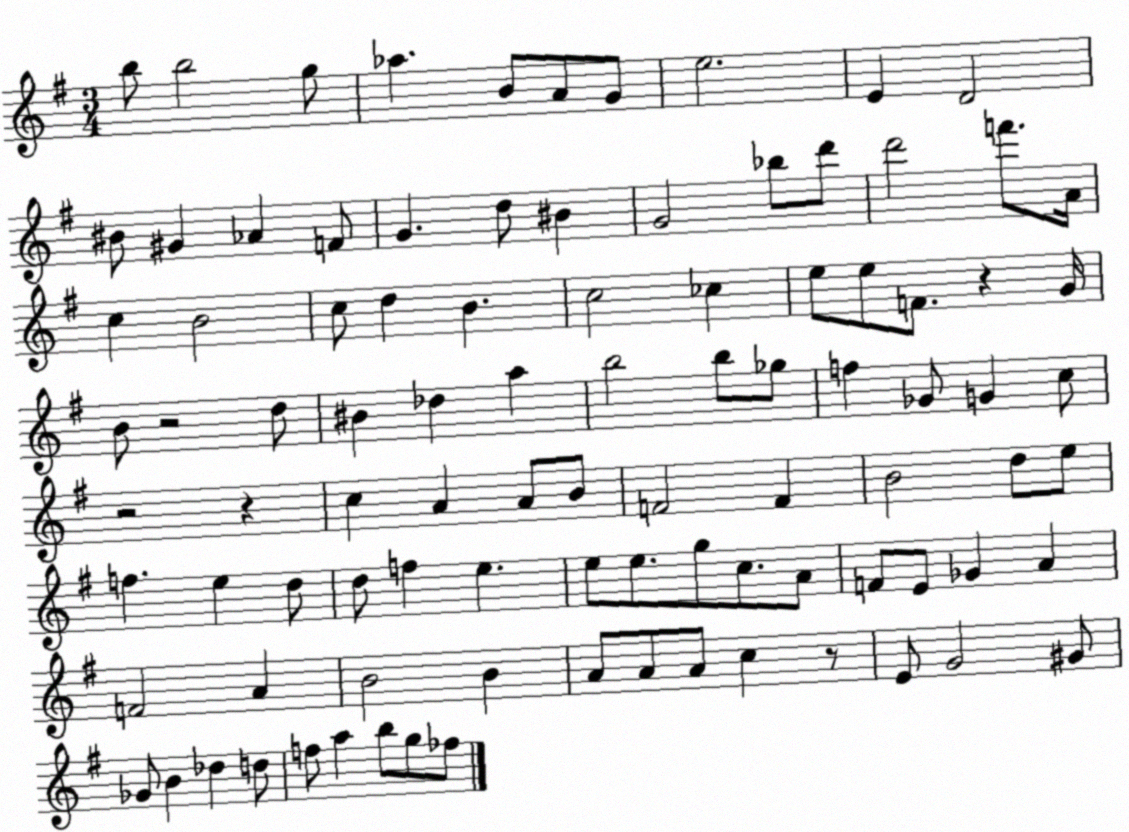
X:1
T:
M:3/4
L:1/8
K:G
b b4 g | _a3 B =A G | e6 | E2 D4 |
^B ^G2 _A2 =F | G3 d ^B2 | G4 _b d' | d'4 =f'3/2 A/2 |
c2 B4 | c d2 B3 | c4 _c2 | e e =F3/2 z2 G/2 |
B z4 d | ^B2 _d2 a2 | b4 b _g | =f2 _G =G2 c |
z4 z2 | c2 A2 A B | =F4 =F2 | B4 d e |
=f3 e2 d | d =f2 e3 | e e3/2 g c3/2 A | =F E _G2 A2 |
=F4 A2 | B4 B2 | A A A c2 z | E G4 ^G |
_G B2 _d2 =d | =f a2 b g _f |]